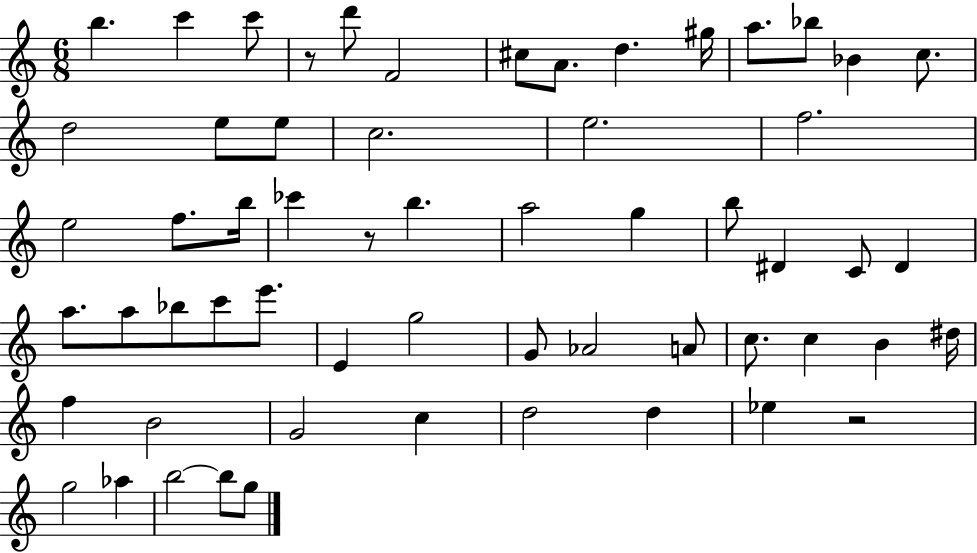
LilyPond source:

{
  \clef treble
  \numericTimeSignature
  \time 6/8
  \key c \major
  b''4. c'''4 c'''8 | r8 d'''8 f'2 | cis''8 a'8. d''4. gis''16 | a''8. bes''8 bes'4 c''8. | \break d''2 e''8 e''8 | c''2. | e''2. | f''2. | \break e''2 f''8. b''16 | ces'''4 r8 b''4. | a''2 g''4 | b''8 dis'4 c'8 dis'4 | \break a''8. a''8 bes''8 c'''8 e'''8. | e'4 g''2 | g'8 aes'2 a'8 | c''8. c''4 b'4 dis''16 | \break f''4 b'2 | g'2 c''4 | d''2 d''4 | ees''4 r2 | \break g''2 aes''4 | b''2~ b''8 g''8 | \bar "|."
}